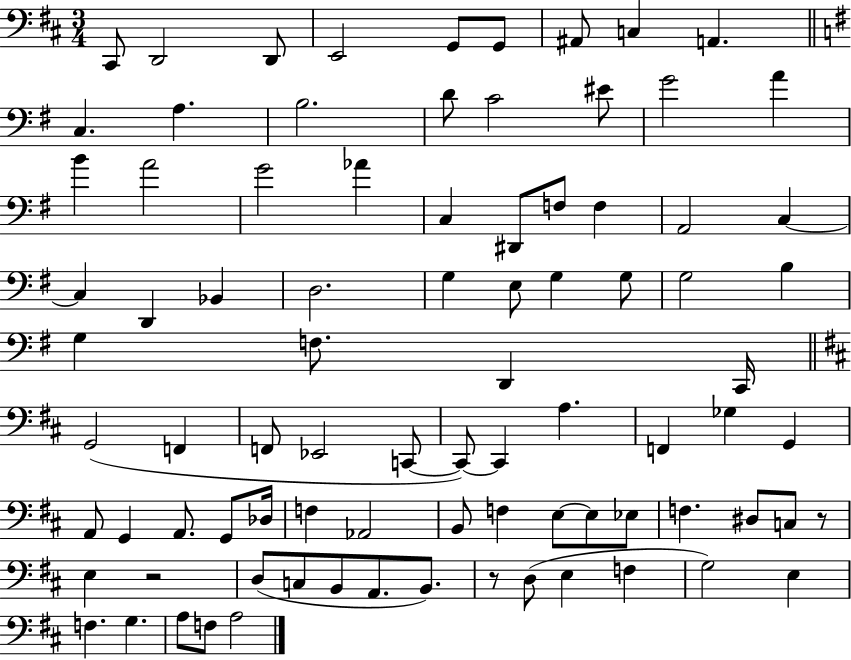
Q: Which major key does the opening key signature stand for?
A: D major